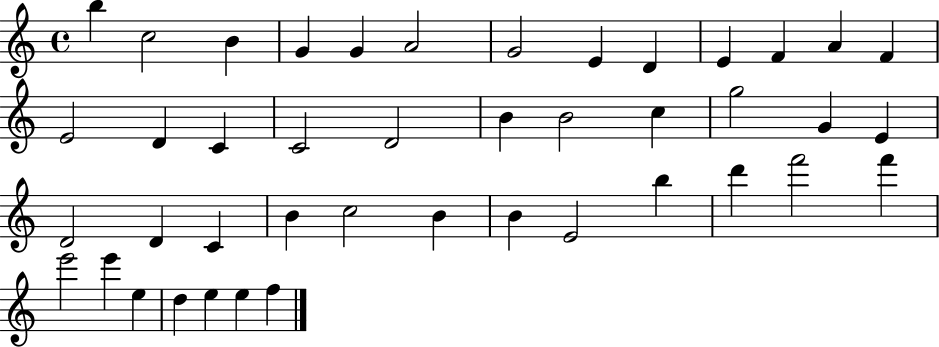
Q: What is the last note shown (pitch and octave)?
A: F5